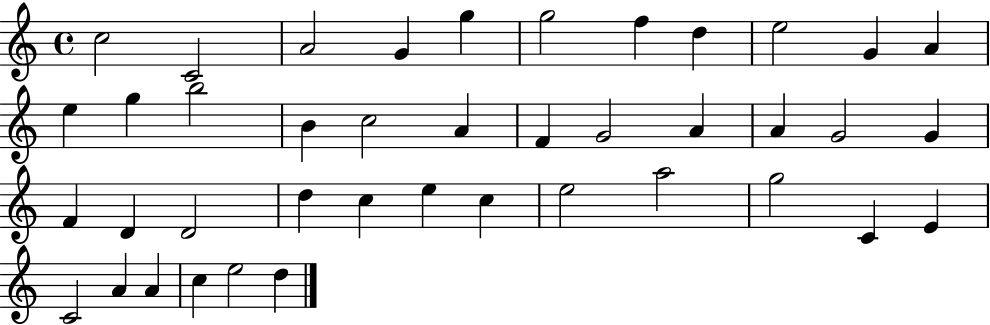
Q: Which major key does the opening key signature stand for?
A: C major